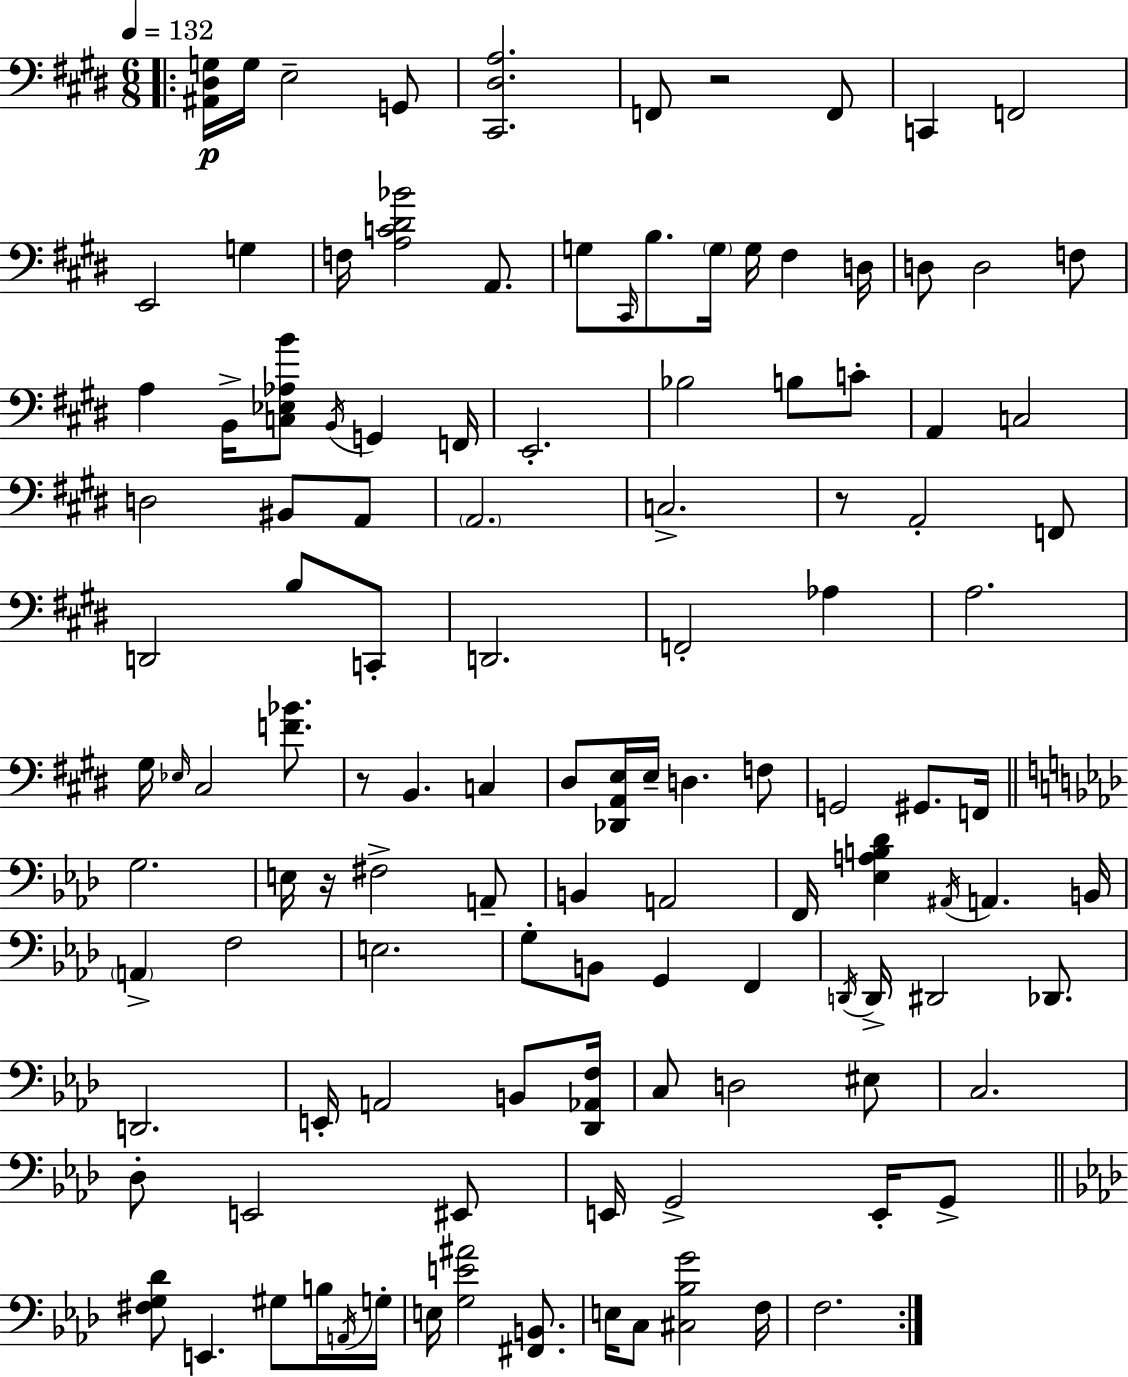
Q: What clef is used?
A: bass